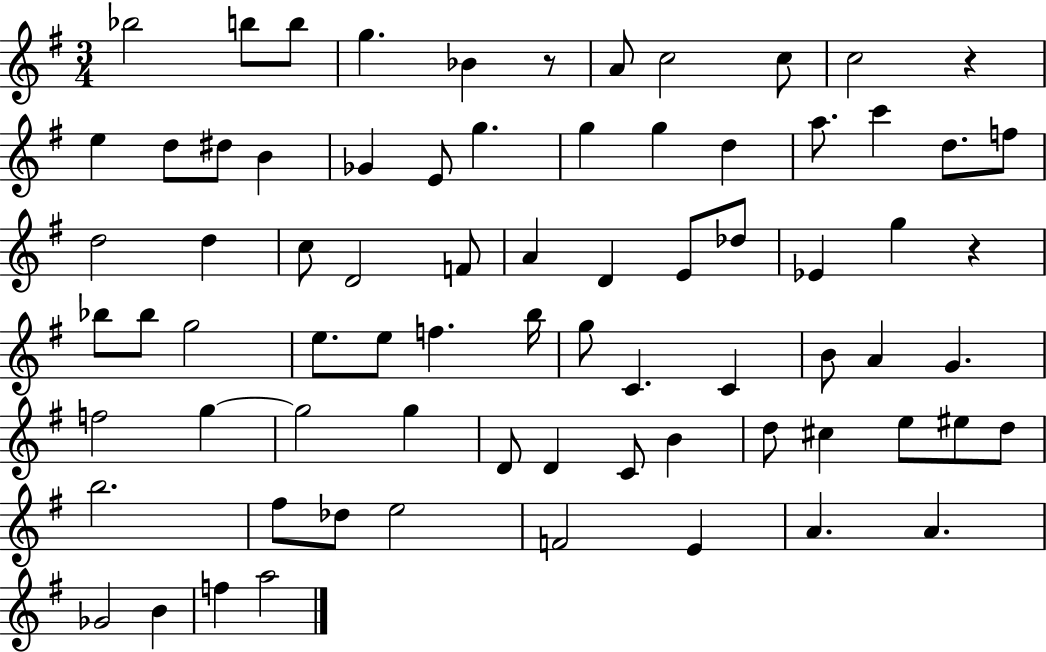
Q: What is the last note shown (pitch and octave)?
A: A5